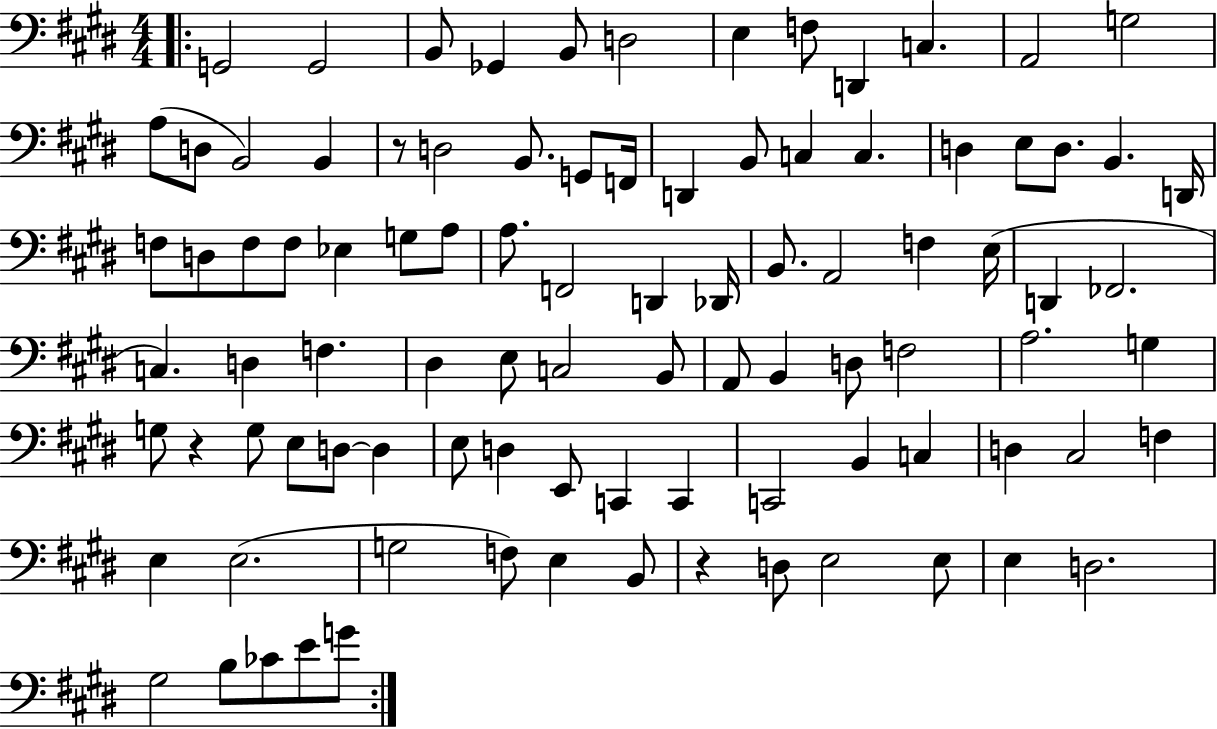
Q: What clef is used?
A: bass